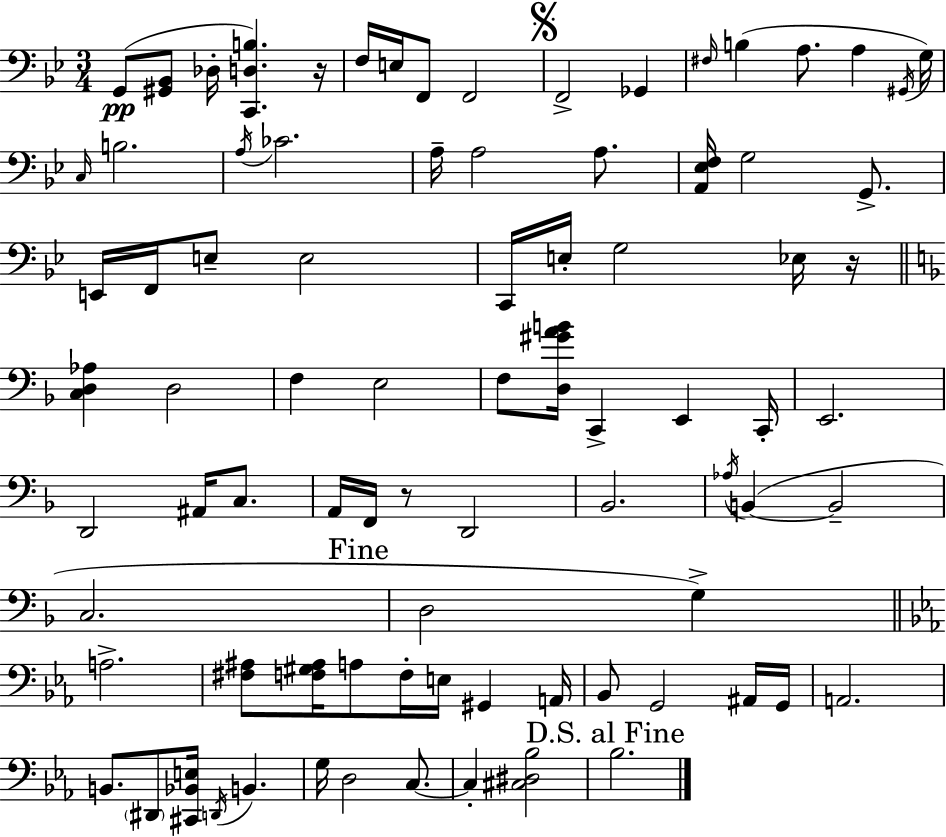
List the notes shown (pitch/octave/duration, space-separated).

G2/e [G#2,Bb2]/e Db3/s [C2,D3,B3]/q. R/s F3/s E3/s F2/e F2/h F2/h Gb2/q {F#3/s} B3/q A3/e. A3/q {G#2/s} G3/s {C3/s} B3/h. {A3/s} Cb4/h. A3/s A3/h A3/e. [A2,Eb3,F3]/s G3/h G2/e. E2/s F2/s E3/e E3/h C2/s E3/s G3/h Eb3/s R/s [C3,D3,Ab3]/q D3/h F3/q E3/h F3/e [D3,G#4,A4,B4]/s C2/q E2/q C2/s E2/h. D2/h A#2/s C3/e. A2/s F2/s R/e D2/h Bb2/h. {Ab3/s} B2/q B2/h C3/h. D3/h G3/q A3/h. [F#3,A#3]/e [F3,G#3,A#3]/s A3/e F3/s E3/s G#2/q A2/s Bb2/e G2/h A#2/s G2/s A2/h. B2/e. D#2/e [C#2,Bb2,E3]/s {D2/s} B2/q. G3/s D3/h C3/e. C3/q [C#3,D#3,Bb3]/h Bb3/h.